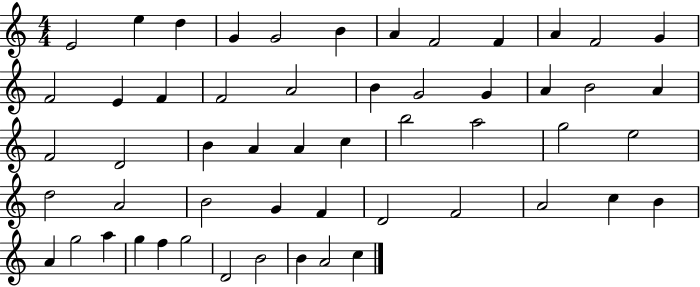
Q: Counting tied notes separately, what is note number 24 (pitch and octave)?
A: F4